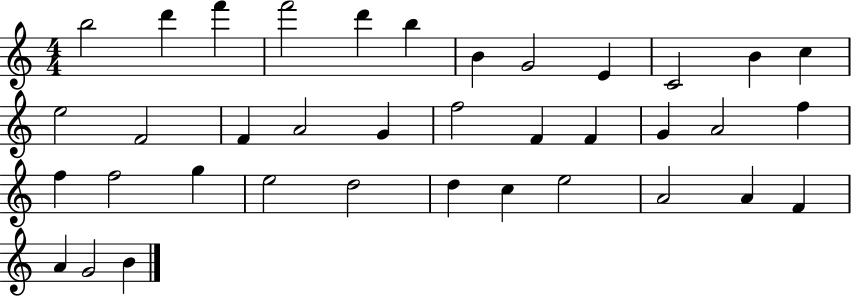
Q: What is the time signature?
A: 4/4